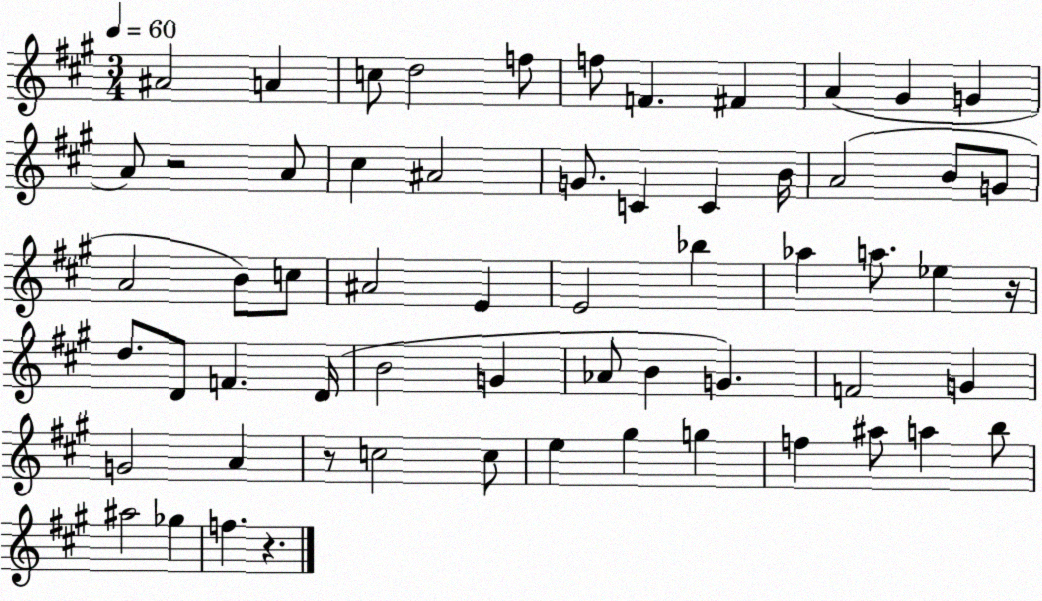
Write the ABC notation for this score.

X:1
T:
M:3/4
L:1/8
Q:1/4=60
K:A
^A4 =A2 | =c d4 =f | =f =F3 ^F2 | (A2 G2 =G2 |
A) z4 A | c2 ^A4 | =G3/2 =C2 =C2 B/2 | (A4 B =G |
A4 B) =c | ^A4 E2 | E4 _b2 | _a2 =a3/2 _e2 z/2 |
d3/2 D =F3 (D/2 | B4 =G2 | _A B2 =G3) | =F4 =G2 |
=G4 A2 | z =c4 =c | e2 g2 =g2 | =f2 ^a =a2 b |
^a4 _g2 | =f3 z3 |]